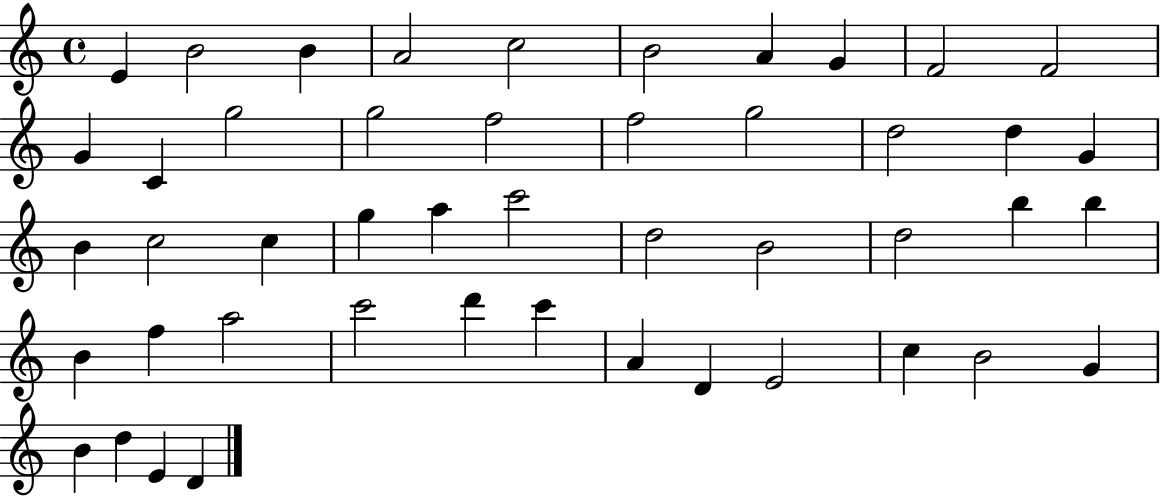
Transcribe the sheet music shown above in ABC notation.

X:1
T:
M:C
L:1/8
K:C
E2 B4 B2 | A4 c4 | B4 A2 G2 | F4 F4 |
G2 C2 g4 | g4 f4 | f4 g4 | d4 d2 G2 |
B2 c4 c2 | g2 a2 c'4 | d4 B4 | d4 b2 b2 |
B2 f2 a4 | c'4 d'2 c'2 | A2 D2 E4 | c2 B4 G2 |
B2 d2 E2 D2 |]